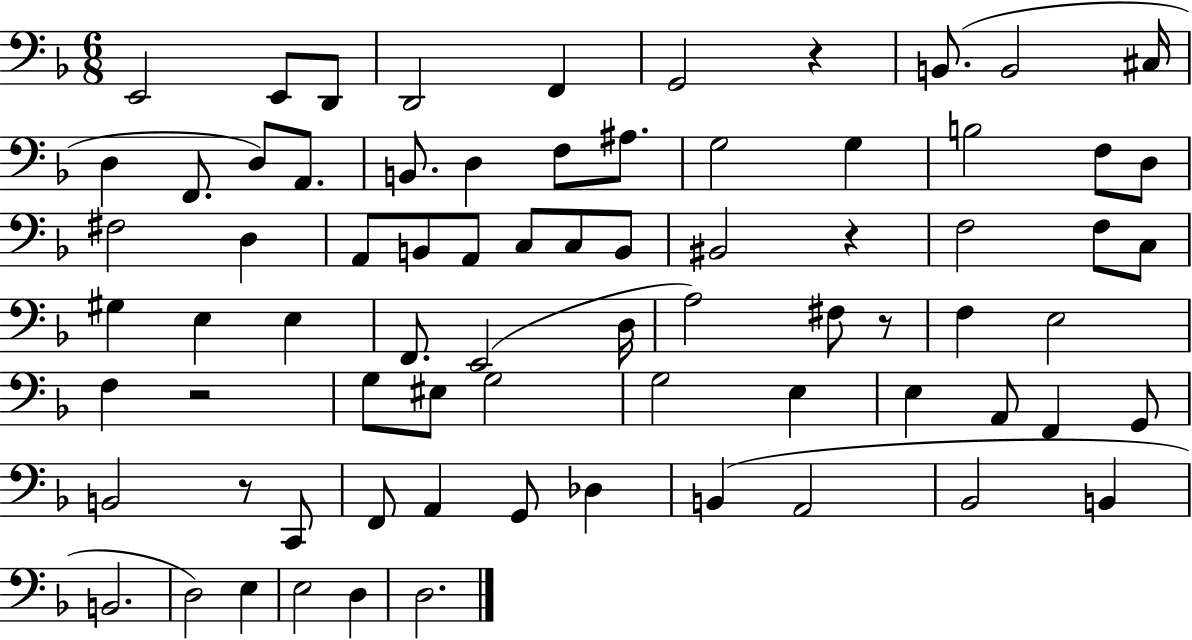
E2/h E2/e D2/e D2/h F2/q G2/h R/q B2/e. B2/h C#3/s D3/q F2/e. D3/e A2/e. B2/e. D3/q F3/e A#3/e. G3/h G3/q B3/h F3/e D3/e F#3/h D3/q A2/e B2/e A2/e C3/e C3/e B2/e B#2/h R/q F3/h F3/e C3/e G#3/q E3/q E3/q F2/e. E2/h D3/s A3/h F#3/e R/e F3/q E3/h F3/q R/h G3/e E#3/e G3/h G3/h E3/q E3/q A2/e F2/q G2/e B2/h R/e C2/e F2/e A2/q G2/e Db3/q B2/q A2/h Bb2/h B2/q B2/h. D3/h E3/q E3/h D3/q D3/h.